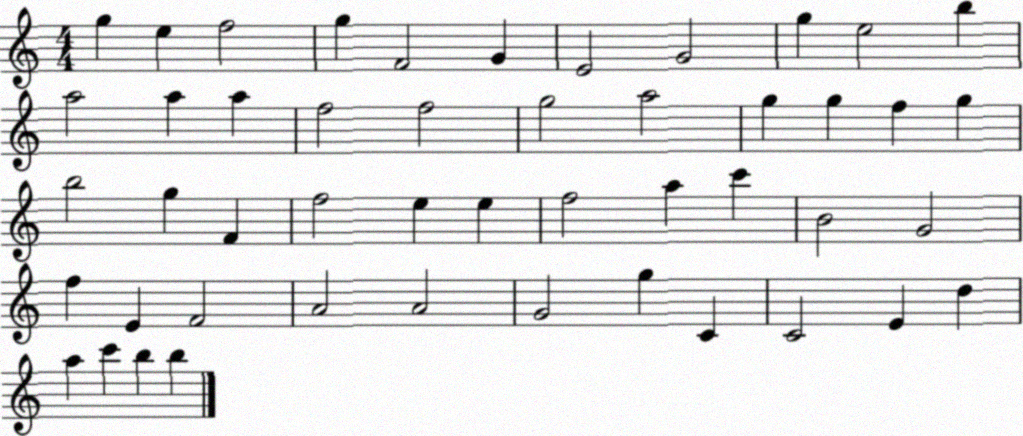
X:1
T:
M:4/4
L:1/8
K:C
g2 e2 f4 | g2 F4 G2 | E4 G4 | g2 e4 b2 |
a4 a2 a2 | f4 f4 | g4 a4 | g2 g2 f2 g2 |
b4 g2 F2 | f4 e2 e2 | f4 a2 c'2 | B4 G4 |
f2 E2 F4 | A4 A4 | G4 g2 C2 | C4 E2 d2 |
a2 c'2 b2 b2 |]